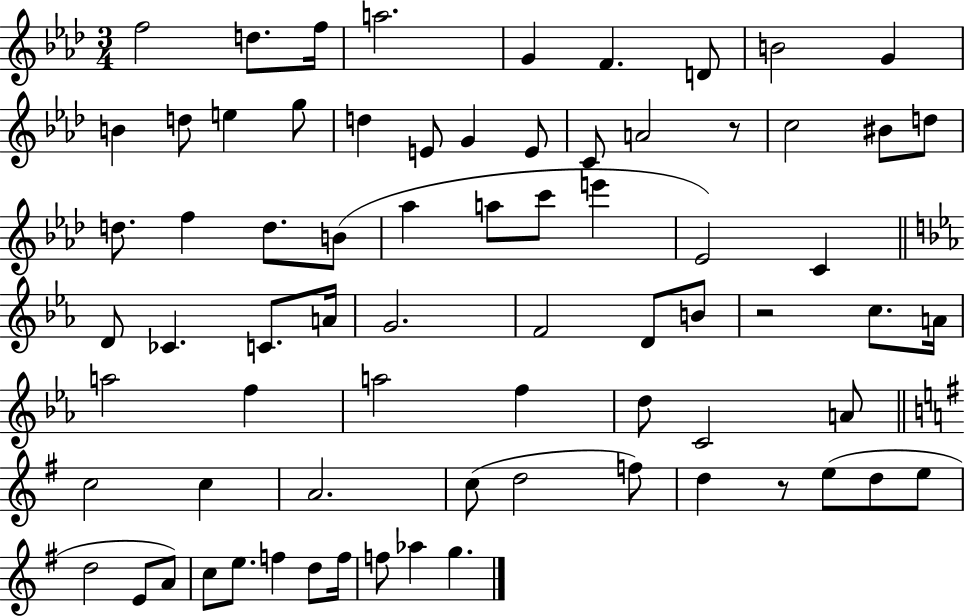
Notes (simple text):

F5/h D5/e. F5/s A5/h. G4/q F4/q. D4/e B4/h G4/q B4/q D5/e E5/q G5/e D5/q E4/e G4/q E4/e C4/e A4/h R/e C5/h B#4/e D5/e D5/e. F5/q D5/e. B4/e Ab5/q A5/e C6/e E6/q Eb4/h C4/q D4/e Cb4/q. C4/e. A4/s G4/h. F4/h D4/e B4/e R/h C5/e. A4/s A5/h F5/q A5/h F5/q D5/e C4/h A4/e C5/h C5/q A4/h. C5/e D5/h F5/e D5/q R/e E5/e D5/e E5/e D5/h E4/e A4/e C5/e E5/e. F5/q D5/e F5/s F5/e Ab5/q G5/q.